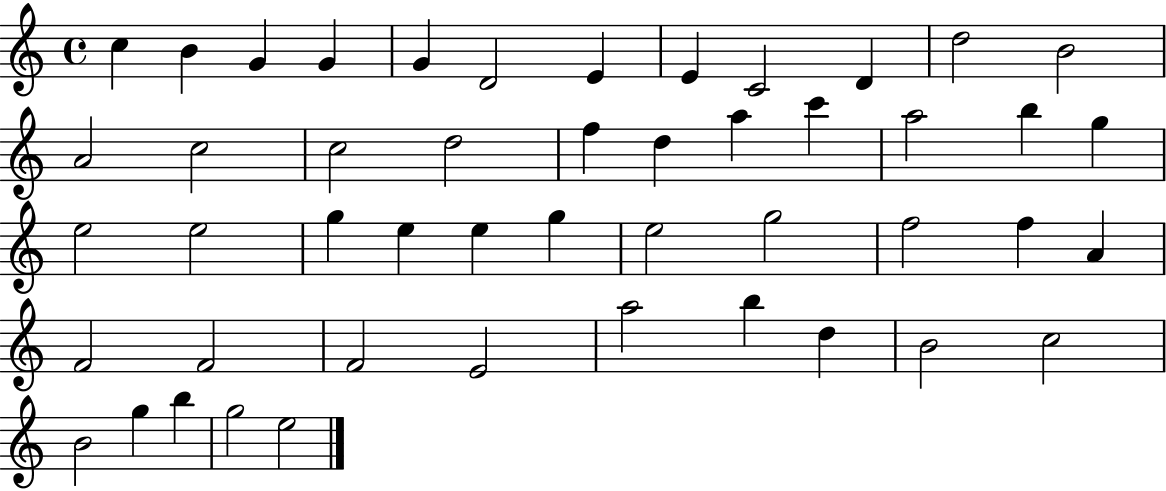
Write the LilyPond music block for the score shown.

{
  \clef treble
  \time 4/4
  \defaultTimeSignature
  \key c \major
  c''4 b'4 g'4 g'4 | g'4 d'2 e'4 | e'4 c'2 d'4 | d''2 b'2 | \break a'2 c''2 | c''2 d''2 | f''4 d''4 a''4 c'''4 | a''2 b''4 g''4 | \break e''2 e''2 | g''4 e''4 e''4 g''4 | e''2 g''2 | f''2 f''4 a'4 | \break f'2 f'2 | f'2 e'2 | a''2 b''4 d''4 | b'2 c''2 | \break b'2 g''4 b''4 | g''2 e''2 | \bar "|."
}